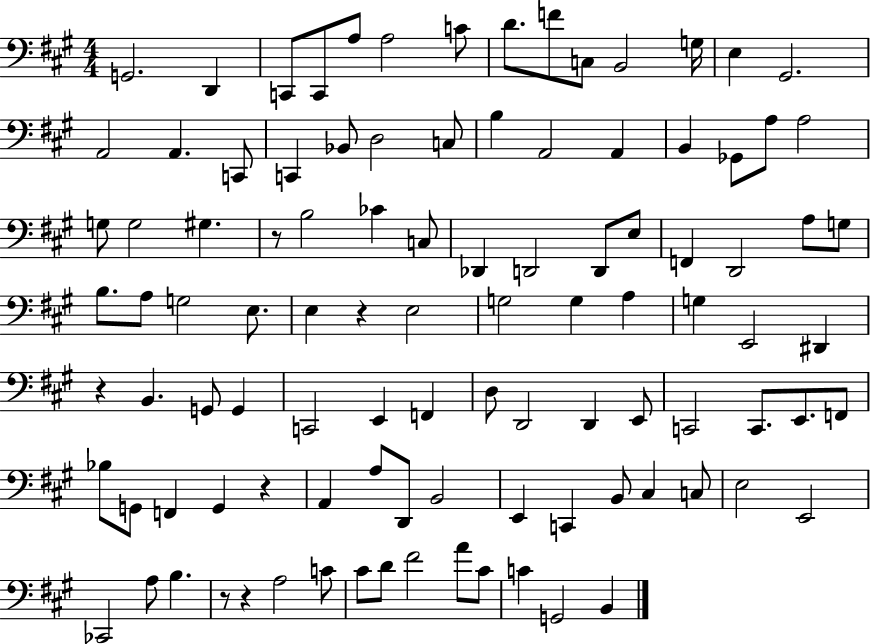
X:1
T:
M:4/4
L:1/8
K:A clef=bass
=G,,6 D,,2 | =C,, =C,, A, A,4 =C | D3/2 =F =C, B,,4 =G,/2 | E,2 G,,6 |
A,,4 A,,3 =C,, | =C,,2 _B,, D,4 =C, | B,2 A,,4 A,,2 | B,,2 _G,, A, A,4 |
=G, =G,4 ^G,3 | z B,4 _C2 =C, | _D,,2 =D,,4 =D,, E, | =F,,2 D,,4 A, =G, |
B,3/2 A, =G,4 E,3/2 | E,2 z2 E,4 | =G,4 =G,2 A,2 | =G,2 E,,4 ^D,,2 |
z2 B,,3 =G,, =G,,2 | =C,,4 E,,2 =F,,2 | D, D,,4 D,,2 E,, | =C,,4 =C,,3/2 E,,3/2 =F,, |
_B, =G,, =F,,2 =G,,2 z2 | A,,2 A, D,, B,,4 | E,,2 =C,,2 B,, ^C,2 =C, | E,4 E,,4 |
_C,,4 A, B,3 | z z2 A,4 =C | C D F4 A C | =C2 =G,,4 B,,2 |]